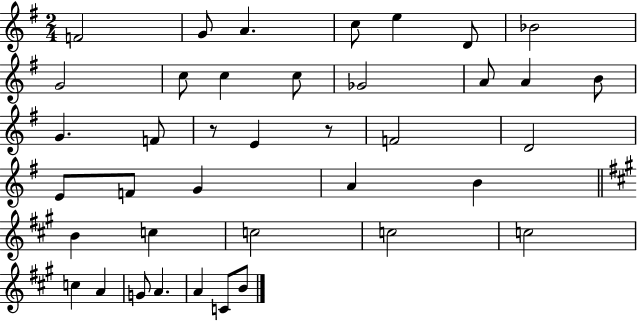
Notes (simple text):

F4/h G4/e A4/q. C5/e E5/q D4/e Bb4/h G4/h C5/e C5/q C5/e Gb4/h A4/e A4/q B4/e G4/q. F4/e R/e E4/q R/e F4/h D4/h E4/e F4/e G4/q A4/q B4/q B4/q C5/q C5/h C5/h C5/h C5/q A4/q G4/e A4/q. A4/q C4/e B4/e